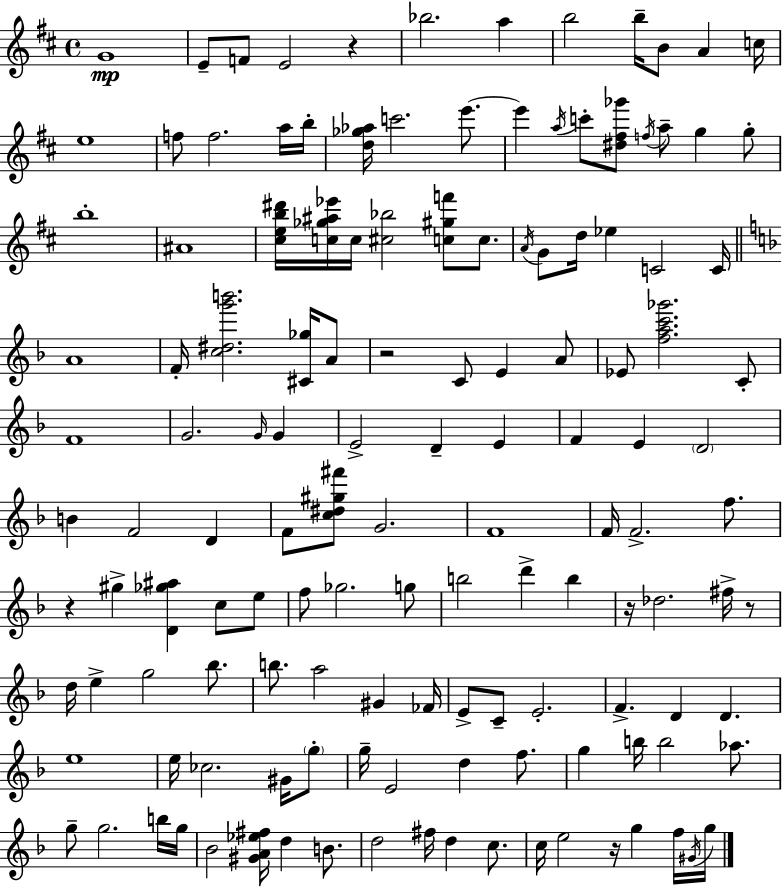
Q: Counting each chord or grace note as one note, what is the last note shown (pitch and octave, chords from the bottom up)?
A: G5